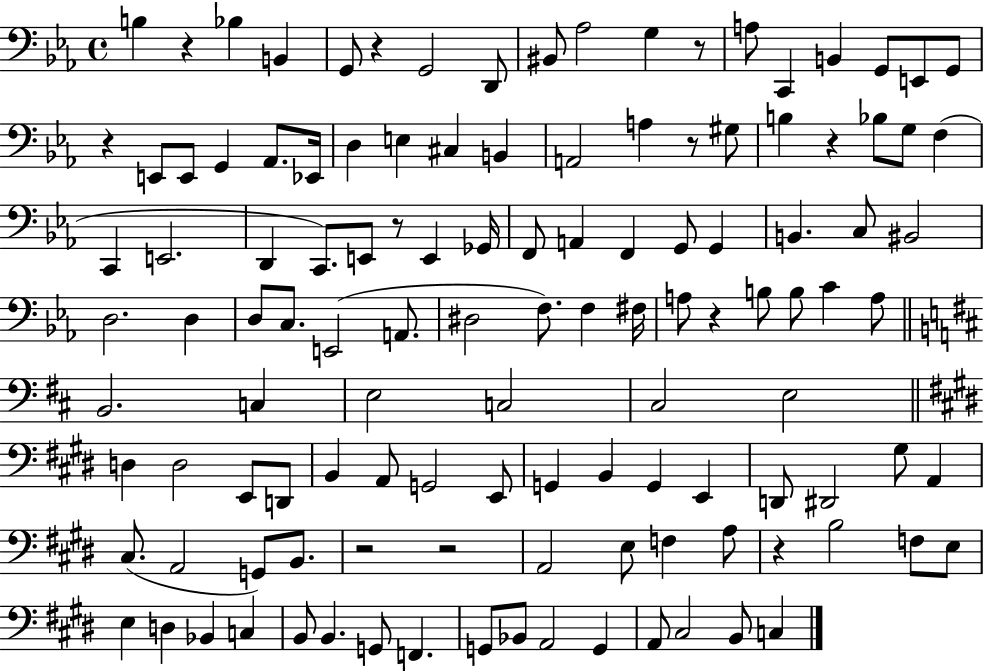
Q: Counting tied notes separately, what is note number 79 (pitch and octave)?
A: E2